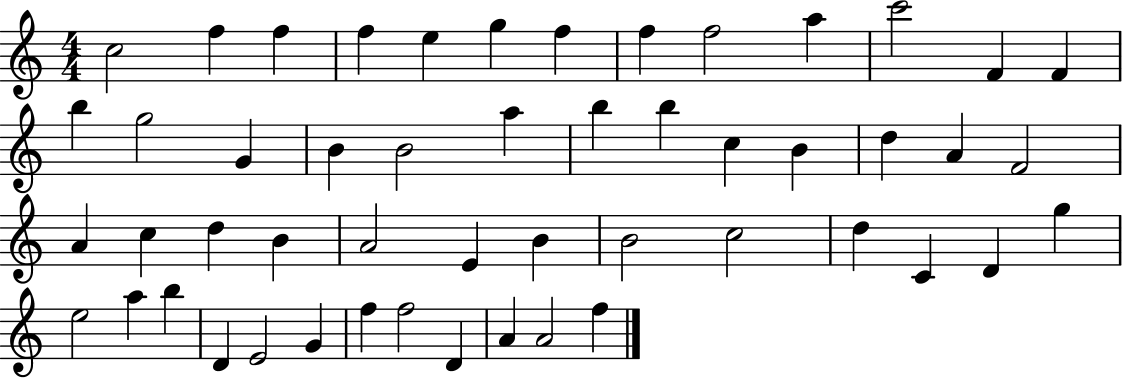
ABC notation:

X:1
T:
M:4/4
L:1/8
K:C
c4 f2 f2 | f2 e2 g2 f2 | f2 f4 a2 | c'4 F2 F2 |
b2 g4 G2 | B2 B4 a2 | b2 b2 c2 B2 | d2 A2 F4 |
A2 c2 d2 B2 | A4 E2 B2 | B4 c4 | d2 C2 D2 g2 |
e4 a2 b2 | D2 E4 G2 | f2 f4 D2 | A2 A4 f2 |]